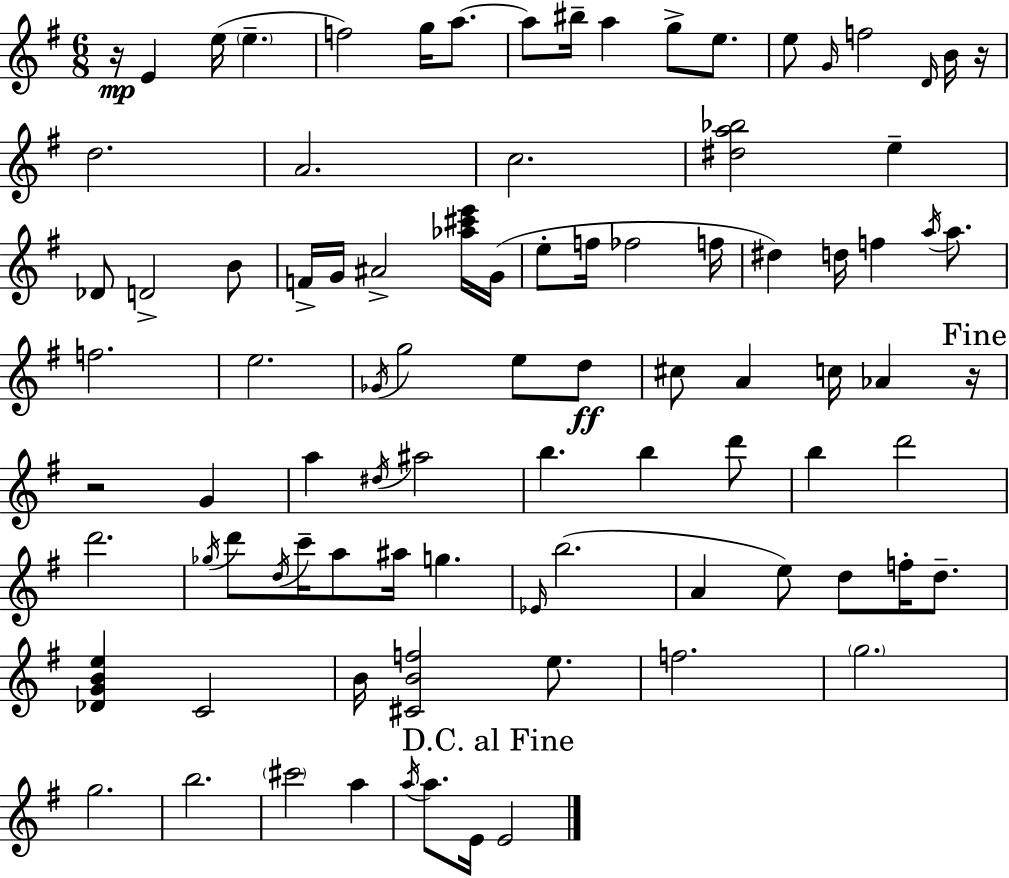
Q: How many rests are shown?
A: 4